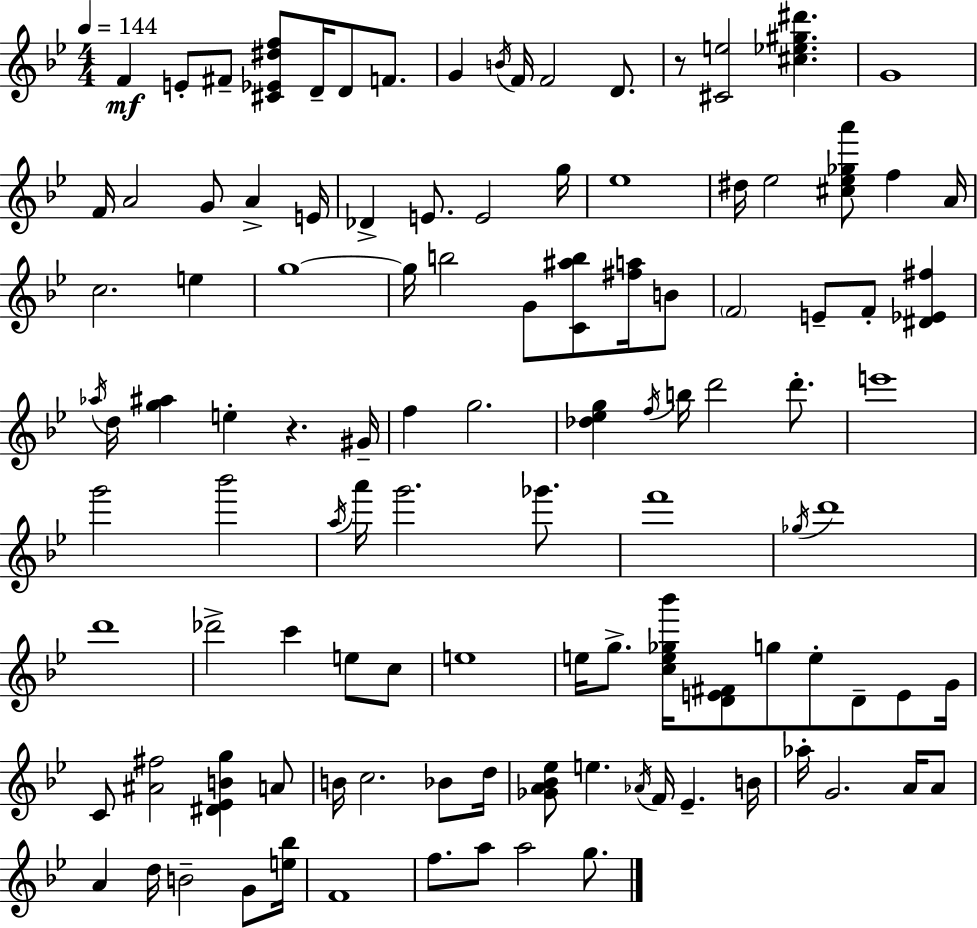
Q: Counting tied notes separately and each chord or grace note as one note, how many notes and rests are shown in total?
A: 110